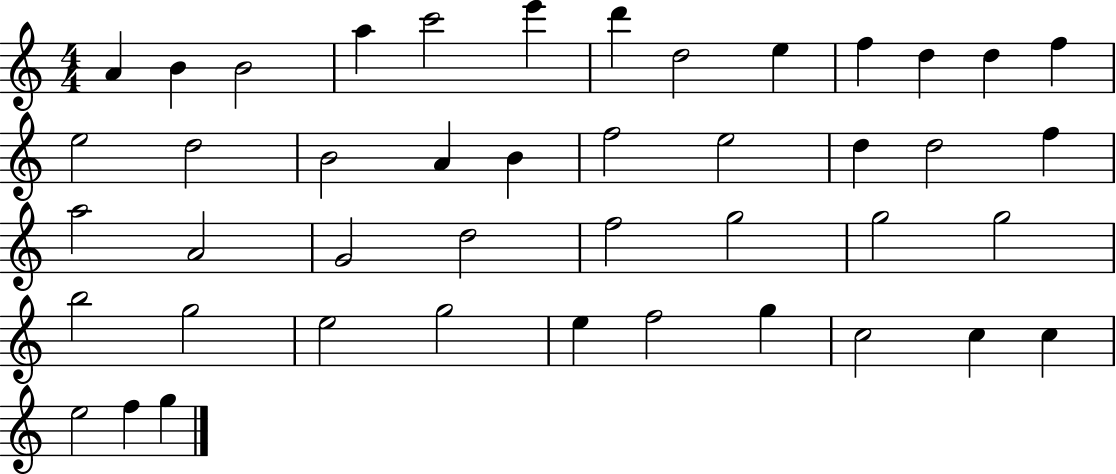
X:1
T:
M:4/4
L:1/8
K:C
A2 B2 B4 | a2 c'4 e'2 | d'2 d4 e2 | f2 d2 d2 f2 |
e4 d4 | B4 A2 B2 | f4 e4 | d2 d4 f2 |
a4 A4 | G4 d4 | f4 g4 | g4 g4 |
b4 g4 | e4 g4 | e2 f4 g2 | c4 c2 c2 |
e4 f2 g2 |]